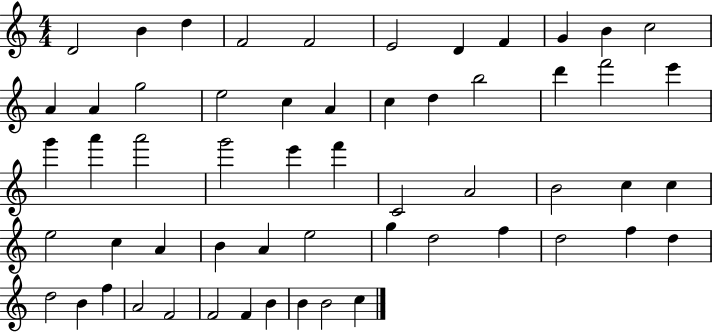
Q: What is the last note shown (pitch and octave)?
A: C5